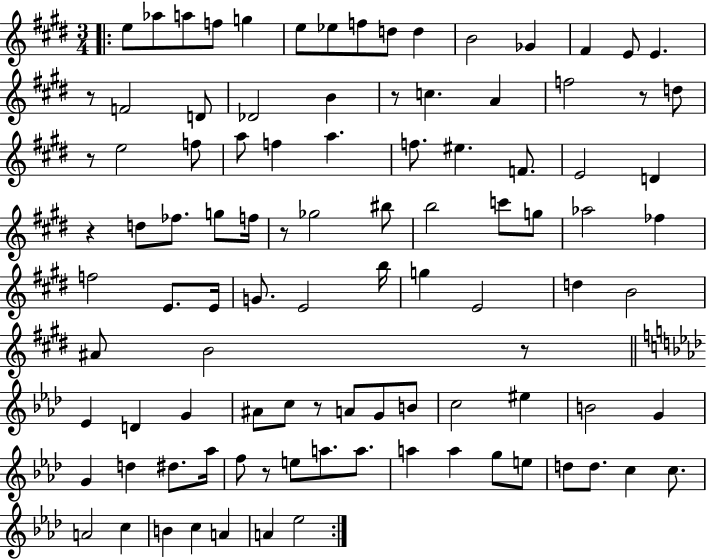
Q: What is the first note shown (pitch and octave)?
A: E5